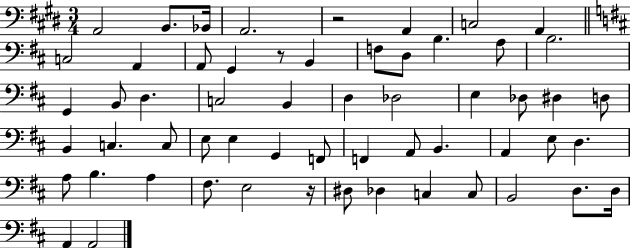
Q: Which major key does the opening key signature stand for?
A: E major